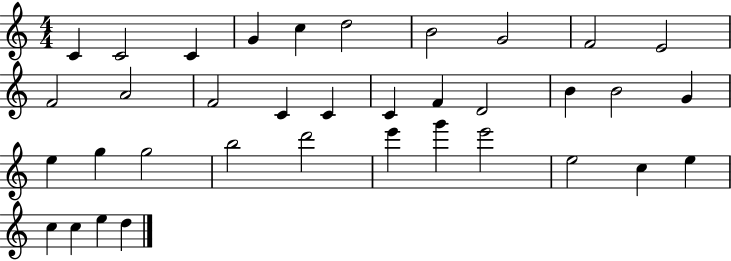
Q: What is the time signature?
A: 4/4